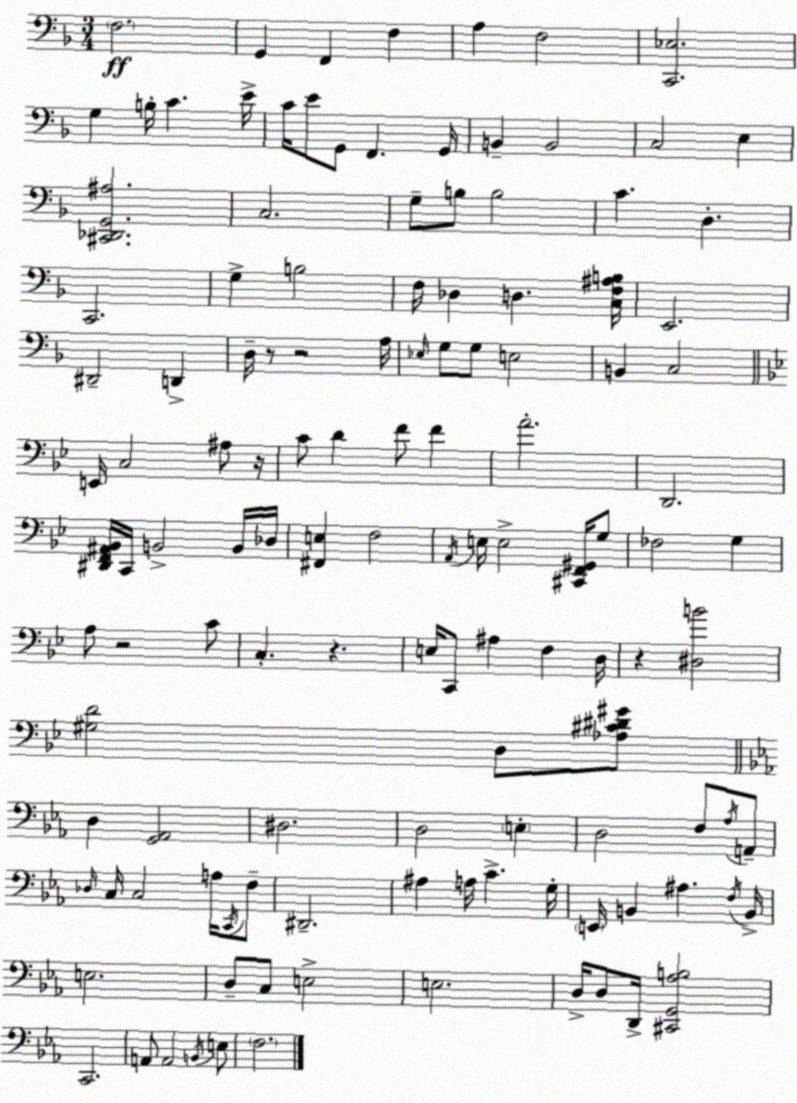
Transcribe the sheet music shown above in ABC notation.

X:1
T:
M:3/4
L:1/8
K:Dm clef=bass
!ff!F,6 | G,,2 F,,2 F,2 | A,2 F,4 | [C,,_E,]6 |
G,2 .=B,/2 C3 !accent!E/2 | C/2 E G,, F,,3 G,,/2 | !tenuto!=B,,2 =B,,4 | C,4 E,2 |
[^C,,_D,,G,,^A,]6 | C,6 | !tenuto!G, =B, =B,4 | C3 .D,3 |
C,,6 | !accent!G,2 =B,4 | F,/2 _D,2 =D,3 [C,F,^A,=B,]/2 | E,,6 |
!tenuto!^D,,4 !accent!=D,,2 | !tenuto!D,/2 z z4 A,/2 | {_E,/2} G, G, =E,4 | =B,,2 C,4 ||
K:Gm clef=bass
=E,,/2 C,4 ^A, z/2 | C D2 F F2 | .A6 | D,,6 |
[^D,,F,,^A,,B,,]/2 C,,/2 !accent!=B,,4 =B,,/2 _D,/2 | [^F,,=E,]2 =F,4 | {/A,,/2} =E,/2 !accent!=E,4 [^C,,F,,^G,,]/2 =G, | _F,4 G,2 |
A, z4 C | .C,3 z3 | =E,/2 C,, ^A,2 F,2 D,/2 | z2 [^D,=B]4 |
[^G,D]4 D, [_A,^C^D^G] ||
K:Eb clef=bass
D,2 [G,,A,,]4 | ^D,6 | D,4 .=E,2 | D,4 F, {/A,/2} !tenuto!=A,, |
{_D,/2} C,/2 C,4 =A,/2 {/C,,/2} !tenuto!F, | !tenuto!^D,,6 | ^A,2 =A,/2 !accent!C3 .G,/2 | =E,,/2 =B,,2 ^A,3 {/F,/2} !accent!=B,,/2 |
=E,6 | !tenuto!D, C, !accent!=E,4 | =E,6 | !accent!D,/2 D, !accent!D,,/2 [^C,,G,,A,=B,]4 |
C,,6 | =A,, =A,,4 {/=B,,/2} =E, | F,6 |]